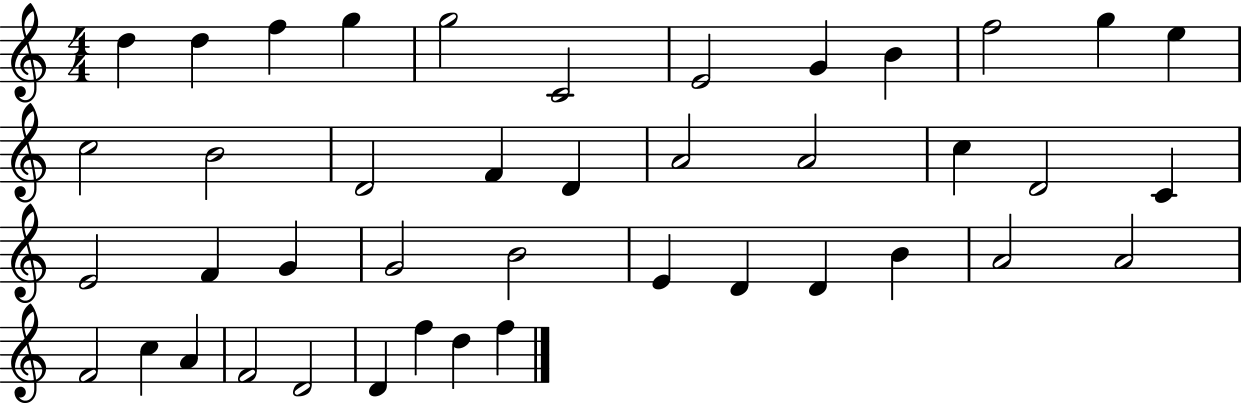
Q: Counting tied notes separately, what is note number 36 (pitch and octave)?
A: A4